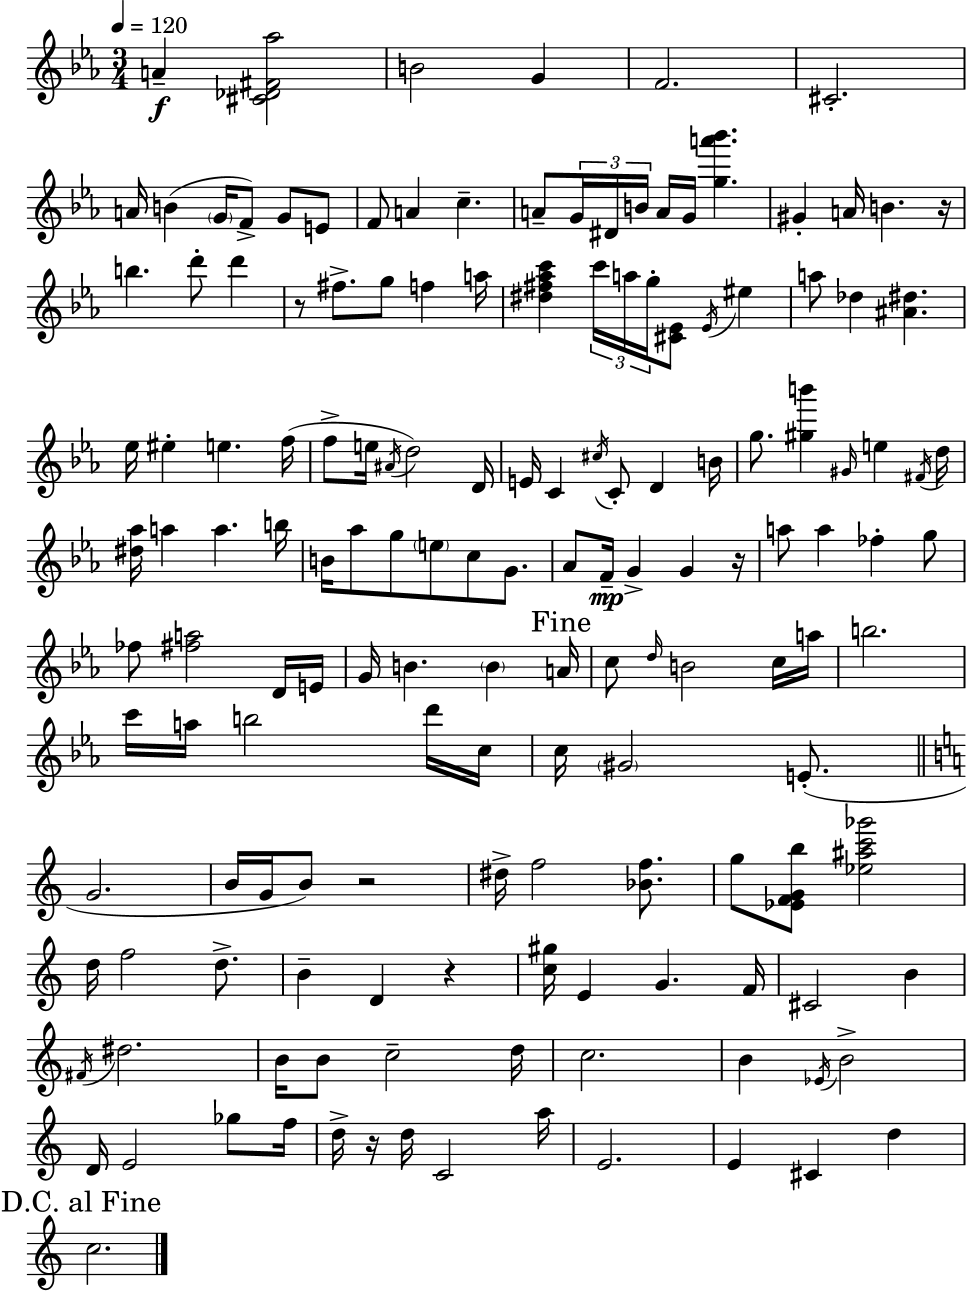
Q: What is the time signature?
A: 3/4